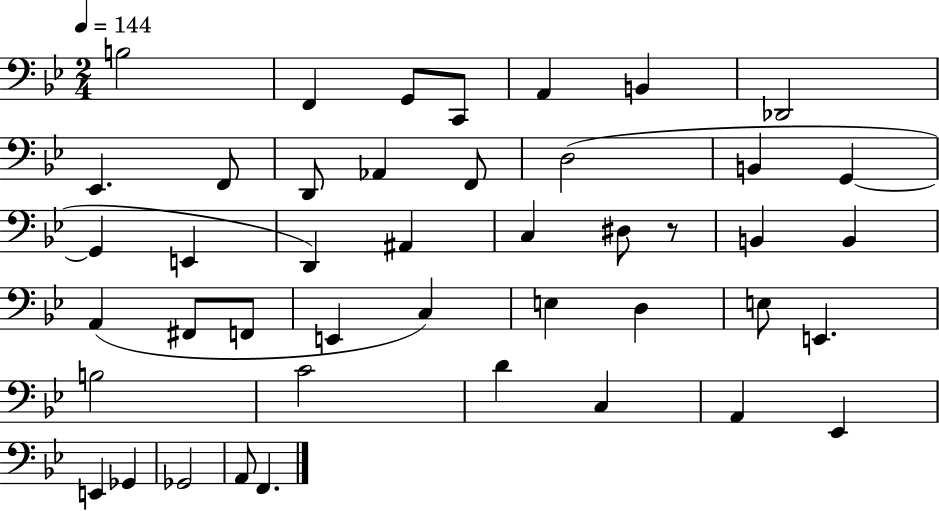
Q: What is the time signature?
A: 2/4